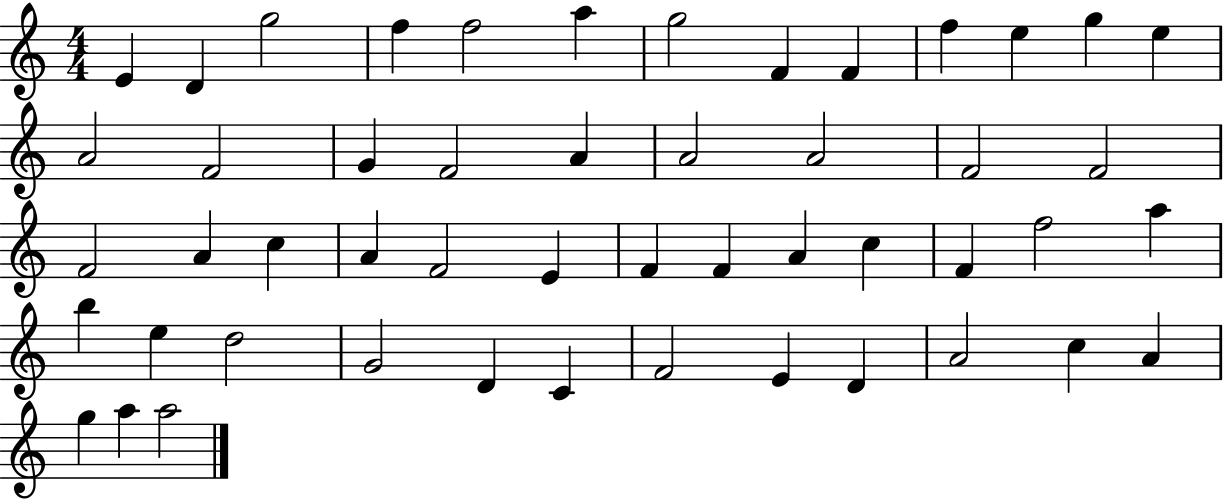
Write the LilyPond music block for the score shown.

{
  \clef treble
  \numericTimeSignature
  \time 4/4
  \key c \major
  e'4 d'4 g''2 | f''4 f''2 a''4 | g''2 f'4 f'4 | f''4 e''4 g''4 e''4 | \break a'2 f'2 | g'4 f'2 a'4 | a'2 a'2 | f'2 f'2 | \break f'2 a'4 c''4 | a'4 f'2 e'4 | f'4 f'4 a'4 c''4 | f'4 f''2 a''4 | \break b''4 e''4 d''2 | g'2 d'4 c'4 | f'2 e'4 d'4 | a'2 c''4 a'4 | \break g''4 a''4 a''2 | \bar "|."
}